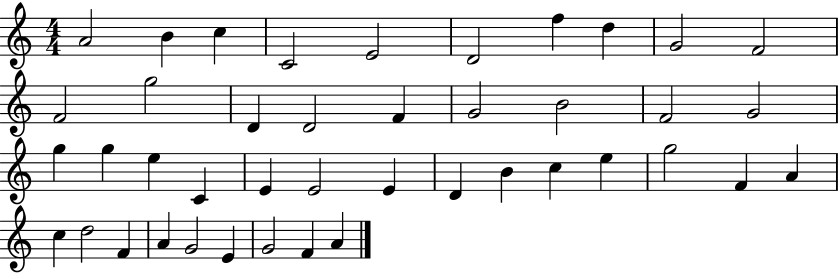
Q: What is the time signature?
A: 4/4